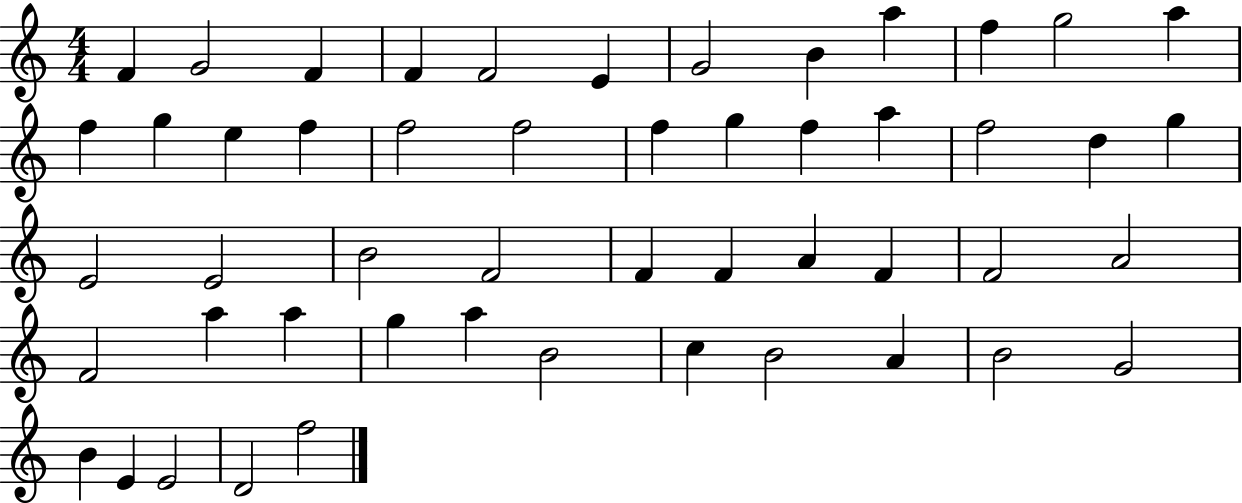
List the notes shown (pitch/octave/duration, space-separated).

F4/q G4/h F4/q F4/q F4/h E4/q G4/h B4/q A5/q F5/q G5/h A5/q F5/q G5/q E5/q F5/q F5/h F5/h F5/q G5/q F5/q A5/q F5/h D5/q G5/q E4/h E4/h B4/h F4/h F4/q F4/q A4/q F4/q F4/h A4/h F4/h A5/q A5/q G5/q A5/q B4/h C5/q B4/h A4/q B4/h G4/h B4/q E4/q E4/h D4/h F5/h